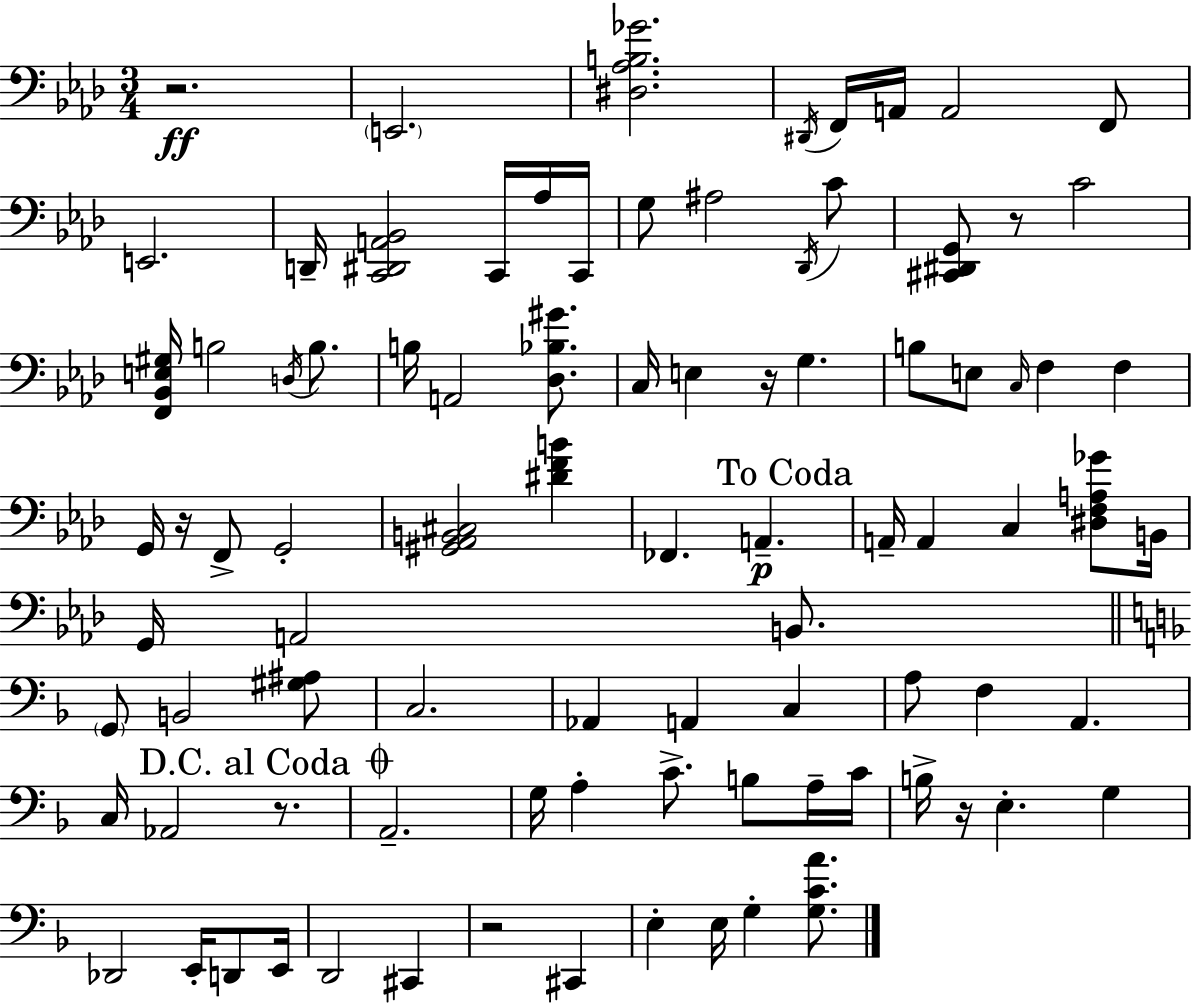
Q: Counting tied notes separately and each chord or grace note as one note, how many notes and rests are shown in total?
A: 89